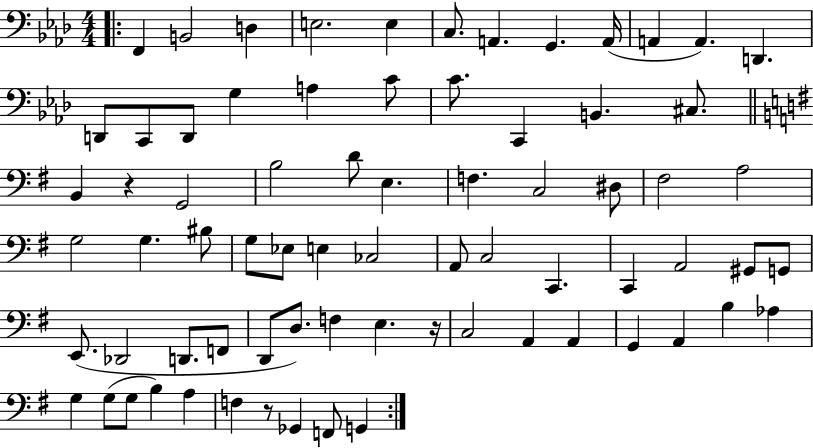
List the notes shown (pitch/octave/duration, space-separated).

F2/q B2/h D3/q E3/h. E3/q C3/e. A2/q. G2/q. A2/s A2/q A2/q. D2/q. D2/e C2/e D2/e G3/q A3/q C4/e C4/e. C2/q B2/q. C#3/e. B2/q R/q G2/h B3/h D4/e E3/q. F3/q. C3/h D#3/e F#3/h A3/h G3/h G3/q. B#3/e G3/e Eb3/e E3/q Cb3/h A2/e C3/h C2/q. C2/q A2/h G#2/e G2/e E2/e. Db2/h D2/e. F2/e D2/e D3/e. F3/q E3/q. R/s C3/h A2/q A2/q G2/q A2/q B3/q Ab3/q G3/q G3/e G3/e B3/q A3/q F3/q R/e Gb2/q F2/e G2/q